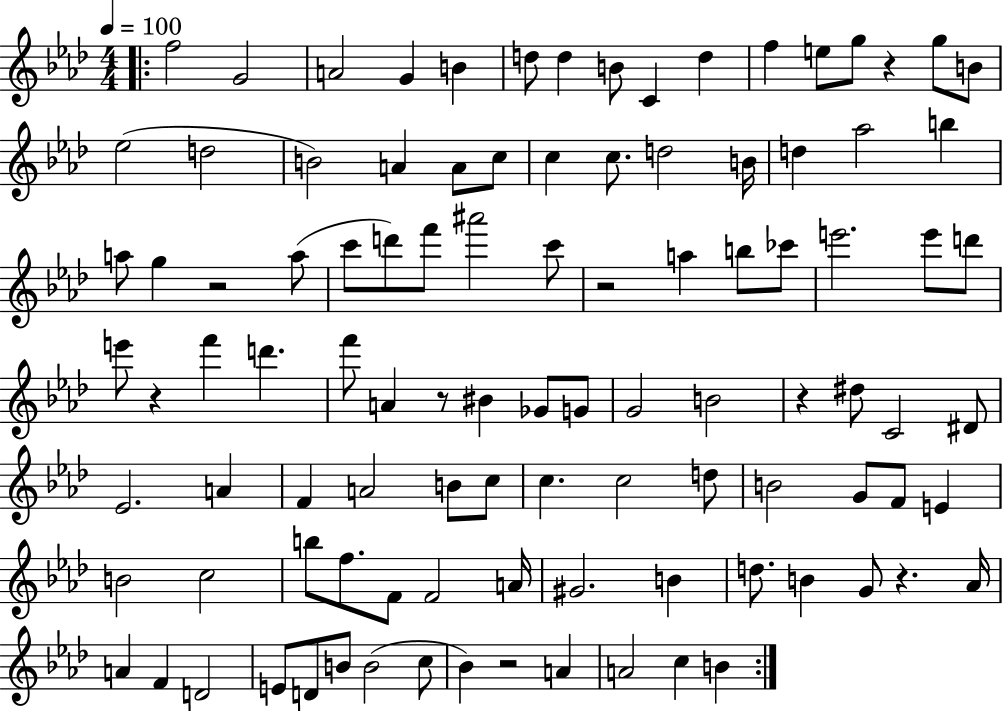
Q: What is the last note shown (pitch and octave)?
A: B4